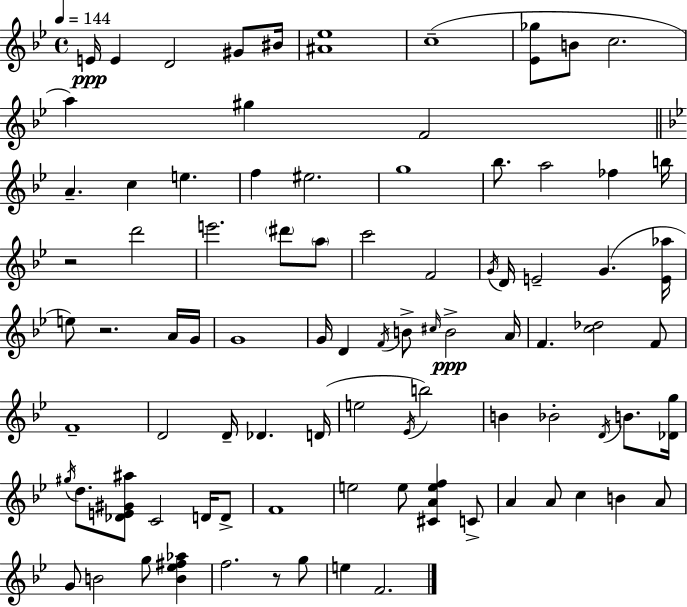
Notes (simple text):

E4/s E4/q D4/h G#4/e B#4/s [A#4,Eb5]/w C5/w [Eb4,Gb5]/e B4/e C5/h. A5/q G#5/q F4/h A4/q. C5/q E5/q. F5/q E#5/h. G5/w Bb5/e. A5/h Fb5/q B5/s R/h D6/h E6/h. D#6/e A5/e C6/h F4/h {G4/s} D4/s E4/h G4/q. [E4,Ab5]/s E5/e R/h. A4/s G4/s G4/w G4/s D4/q {F4/s} B4/e {C#5/s} B4/h A4/s F4/q. [C5,Db5]/h F4/e F4/w D4/h D4/s Db4/q. D4/s E5/h {Eb4/s} B5/h B4/q Bb4/h {D4/s} B4/e. [Db4,G5]/s {G#5/s} D5/e. [Db4,E4,G#4,A#5]/e C4/h D4/s D4/e F4/w E5/h E5/e [C#4,A4,E5,F5]/q C4/e A4/q A4/e C5/q B4/q A4/e G4/e B4/h G5/e [B4,Eb5,F#5,Ab5]/q F5/h. R/e G5/e E5/q F4/h.